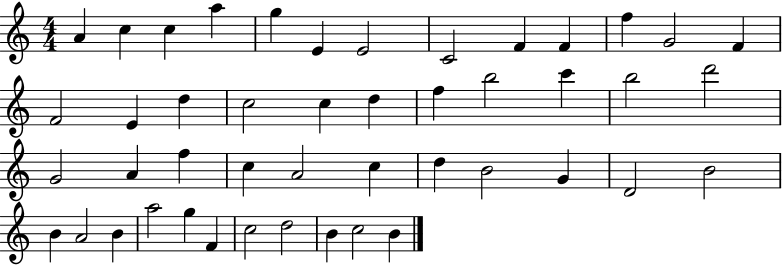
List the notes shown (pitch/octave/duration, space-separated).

A4/q C5/q C5/q A5/q G5/q E4/q E4/h C4/h F4/q F4/q F5/q G4/h F4/q F4/h E4/q D5/q C5/h C5/q D5/q F5/q B5/h C6/q B5/h D6/h G4/h A4/q F5/q C5/q A4/h C5/q D5/q B4/h G4/q D4/h B4/h B4/q A4/h B4/q A5/h G5/q F4/q C5/h D5/h B4/q C5/h B4/q